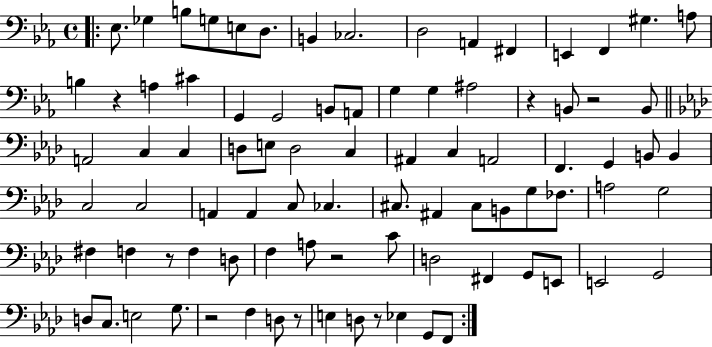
X:1
T:
M:C
L:1/8
K:Eb clef=bass
|: E,3/2 _G,2 =B, =G, =E, D,3/2 | =B,,2 _C,6 | D,4 =A,,2 ^F,,2 | =E,,2 F,,2 ^G,3 =A, |
=B,2 z2 =A,2 ^C2 | G,,2 G,,4 =B,, =A,, | G,2 G,2 ^A,4 | z2 =B,, z4 =B,, ||
K:Ab clef=bass
=A,,4 C,2 C,2 | =D, =E, =D,4 C,2 | ^A,,2 C,2 =A,,4 | F,,3 G,,2 =B,, =B,,2 |
C,4 C,4 | =A,,2 =A,,2 C, _C,3 | ^C,3/2 ^A,,2 ^C, =B,, G, _F,3/2 | =A,4 G,4 |
^F,2 =F,2 z =F,2 =D, | F,2 =A, z4 C | =D,4 ^F,,2 G,, =E,, | =E,,4 G,,4 |
=D, C,3/2 =E,4 G,3/2 | z4 F,2 =D, z | =E,2 =D, z _E,2 G,, F,, :|